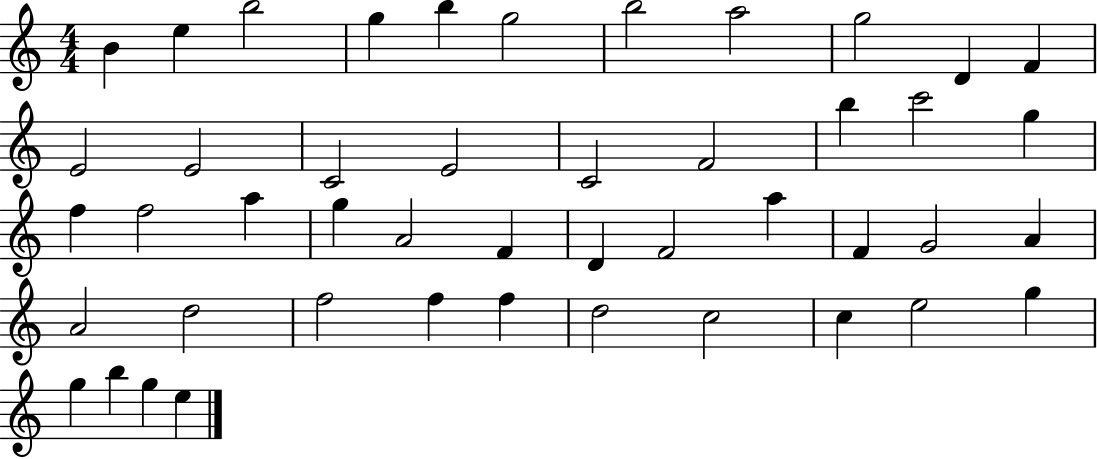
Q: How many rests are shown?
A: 0